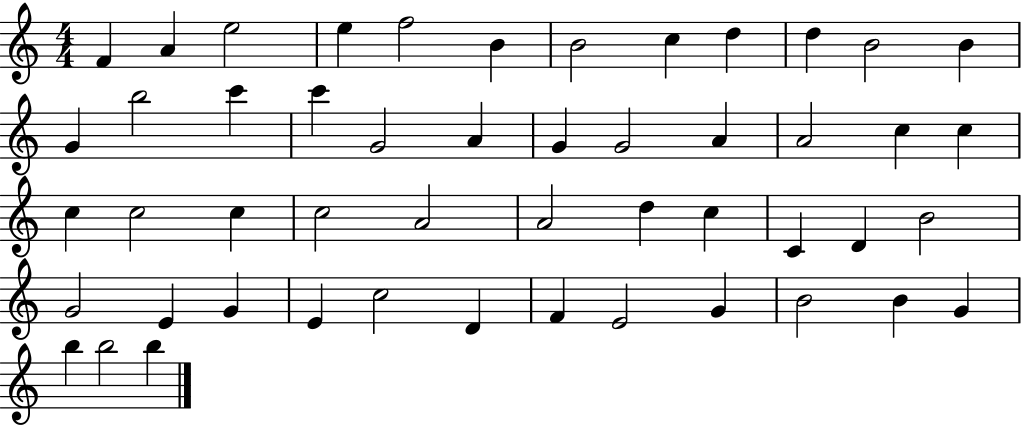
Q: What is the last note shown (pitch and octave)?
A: B5